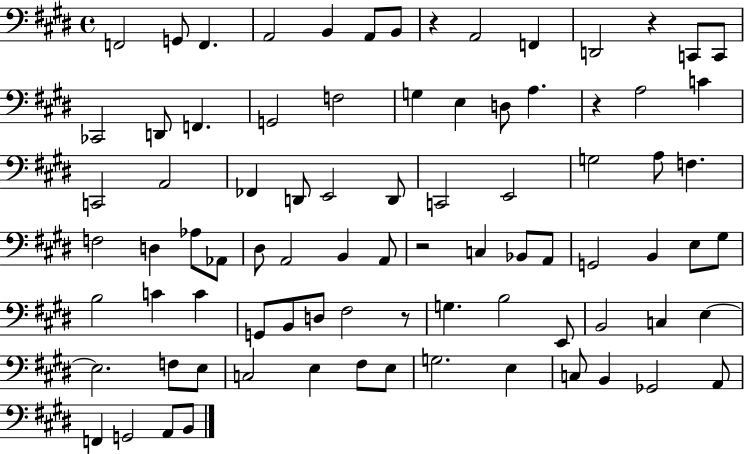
F2/h G2/e F2/q. A2/h B2/q A2/e B2/e R/q A2/h F2/q D2/h R/q C2/e C2/e Cb2/h D2/e F2/q. G2/h F3/h G3/q E3/q D3/e A3/q. R/q A3/h C4/q C2/h A2/h Fb2/q D2/e E2/h D2/e C2/h E2/h G3/h A3/e F3/q. F3/h D3/q Ab3/e Ab2/e D#3/e A2/h B2/q A2/e R/h C3/q Bb2/e A2/e G2/h B2/q E3/e G#3/e B3/h C4/q C4/q G2/e B2/e D3/e F#3/h R/e G3/q. B3/h E2/e B2/h C3/q E3/q E3/h. F3/e E3/e C3/h E3/q F#3/e E3/e G3/h. E3/q C3/e B2/q Gb2/h A2/e F2/q G2/h A2/e B2/e